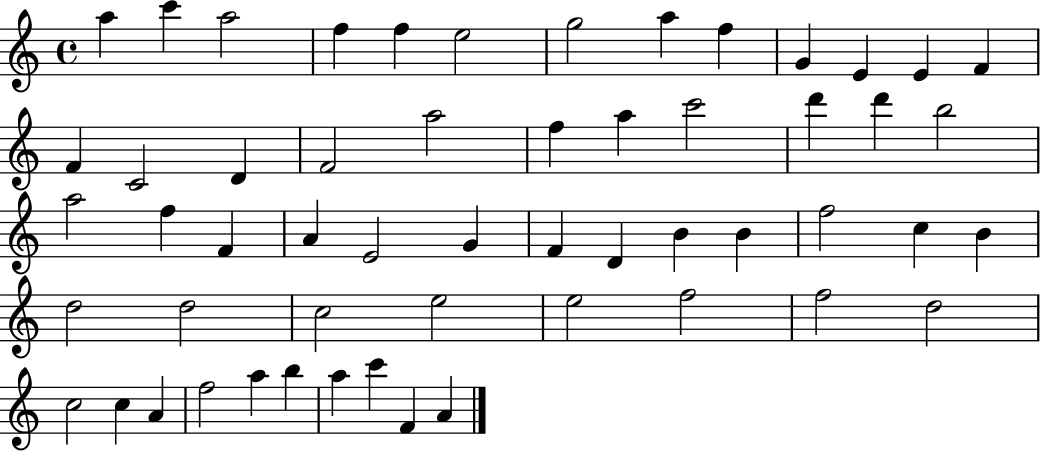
{
  \clef treble
  \time 4/4
  \defaultTimeSignature
  \key c \major
  a''4 c'''4 a''2 | f''4 f''4 e''2 | g''2 a''4 f''4 | g'4 e'4 e'4 f'4 | \break f'4 c'2 d'4 | f'2 a''2 | f''4 a''4 c'''2 | d'''4 d'''4 b''2 | \break a''2 f''4 f'4 | a'4 e'2 g'4 | f'4 d'4 b'4 b'4 | f''2 c''4 b'4 | \break d''2 d''2 | c''2 e''2 | e''2 f''2 | f''2 d''2 | \break c''2 c''4 a'4 | f''2 a''4 b''4 | a''4 c'''4 f'4 a'4 | \bar "|."
}